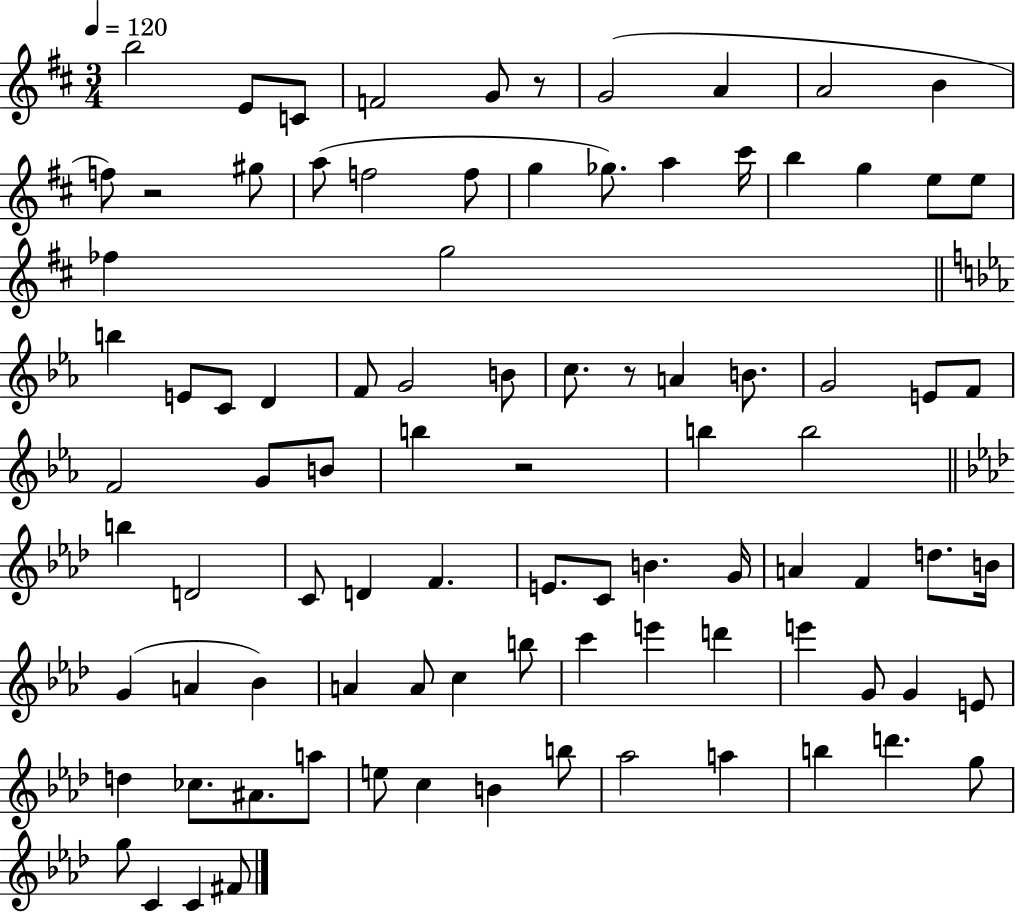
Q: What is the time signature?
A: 3/4